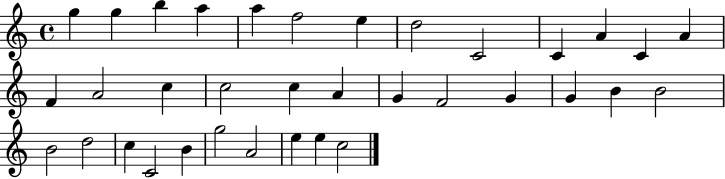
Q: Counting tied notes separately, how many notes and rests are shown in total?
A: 35